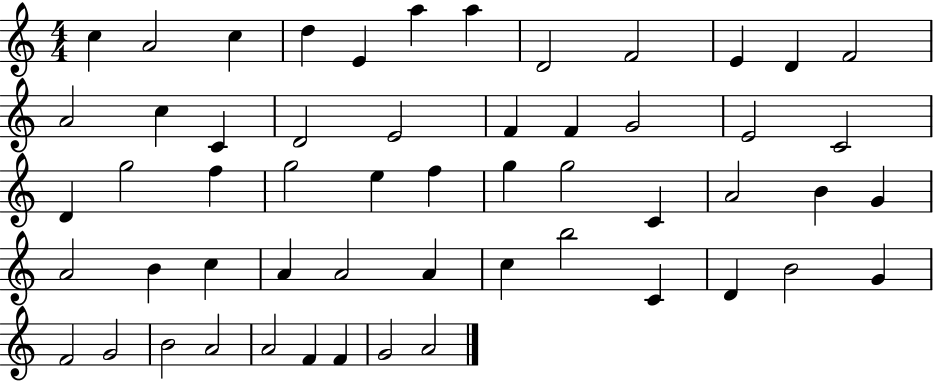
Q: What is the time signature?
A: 4/4